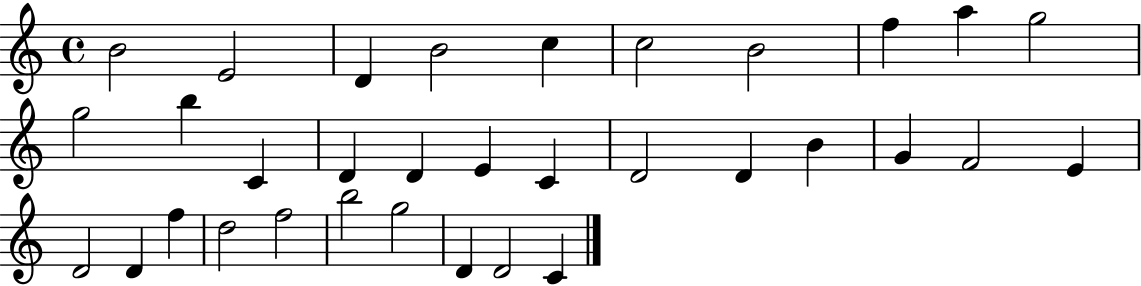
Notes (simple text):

B4/h E4/h D4/q B4/h C5/q C5/h B4/h F5/q A5/q G5/h G5/h B5/q C4/q D4/q D4/q E4/q C4/q D4/h D4/q B4/q G4/q F4/h E4/q D4/h D4/q F5/q D5/h F5/h B5/h G5/h D4/q D4/h C4/q